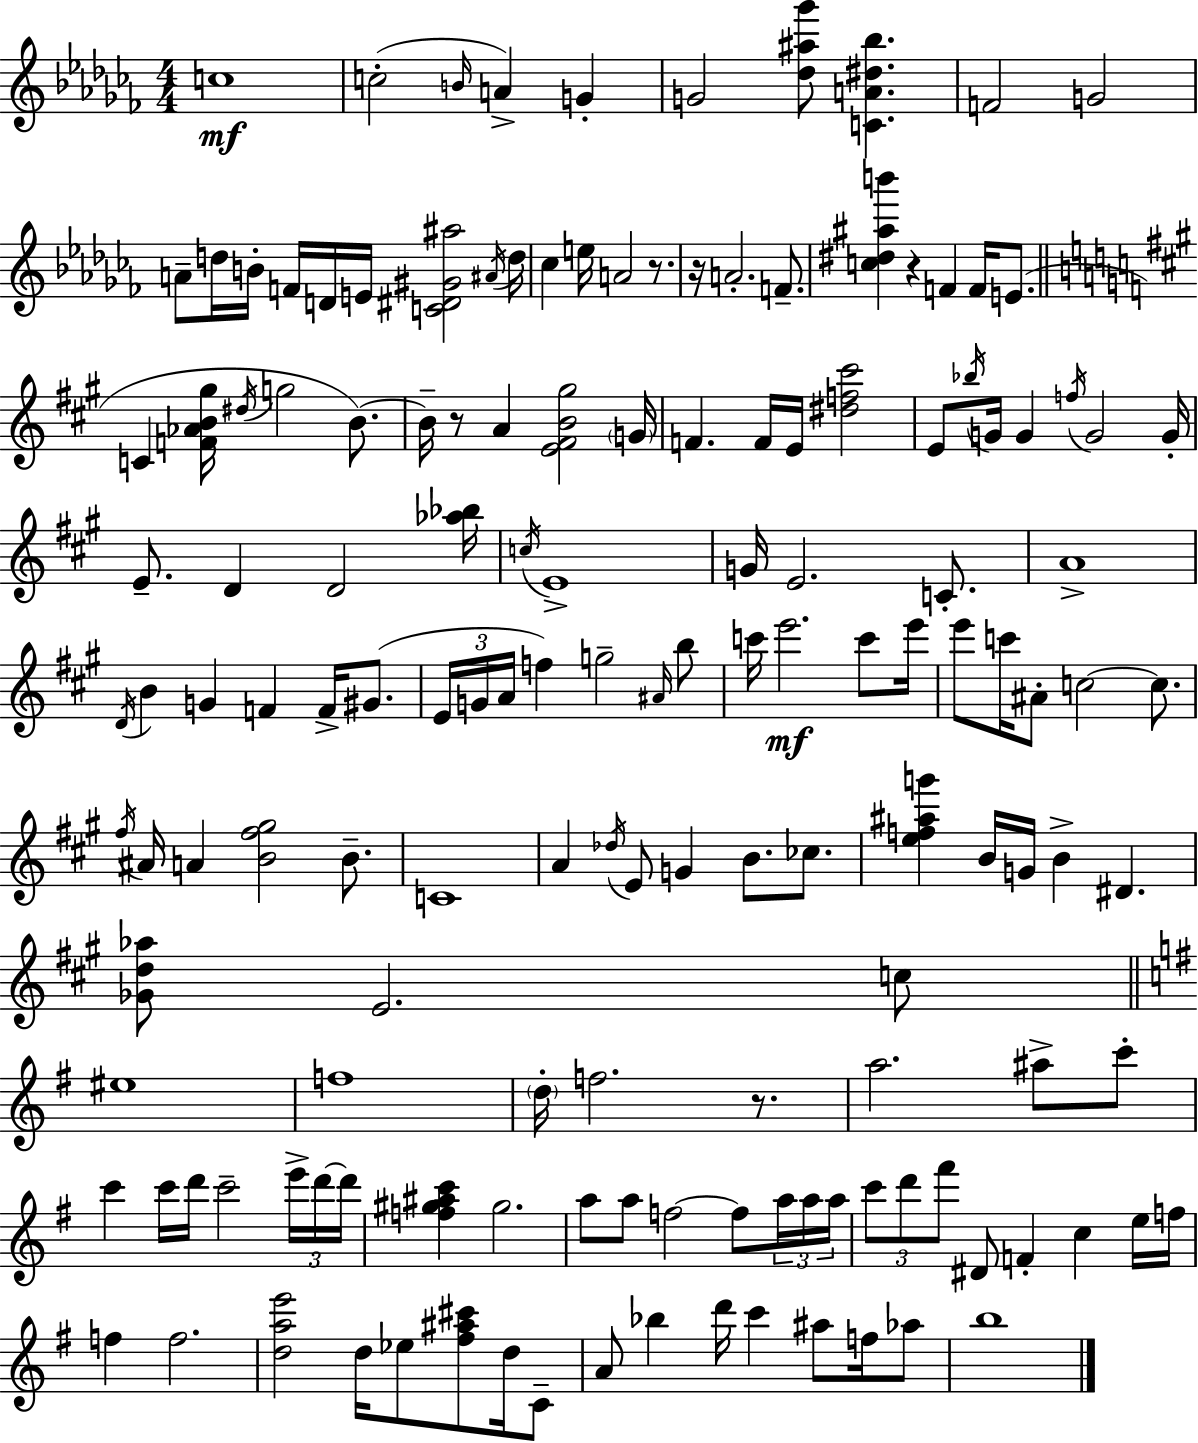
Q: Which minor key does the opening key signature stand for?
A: Ab minor